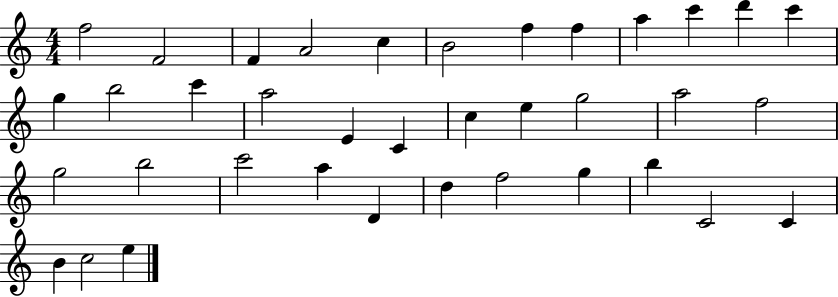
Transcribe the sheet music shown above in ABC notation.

X:1
T:
M:4/4
L:1/8
K:C
f4 F4 | F2 A4 c2 | B4 f2 f2 | a2 c'2 d'2 c'2 |
g2 b4 c'2 | a4 E2 C2 | c2 e2 g4 | a4 f4 |
g4 b4 | c'4 a2 D2 | d2 f4 g2 | b2 C4 C2 |
B2 c4 e2 |]